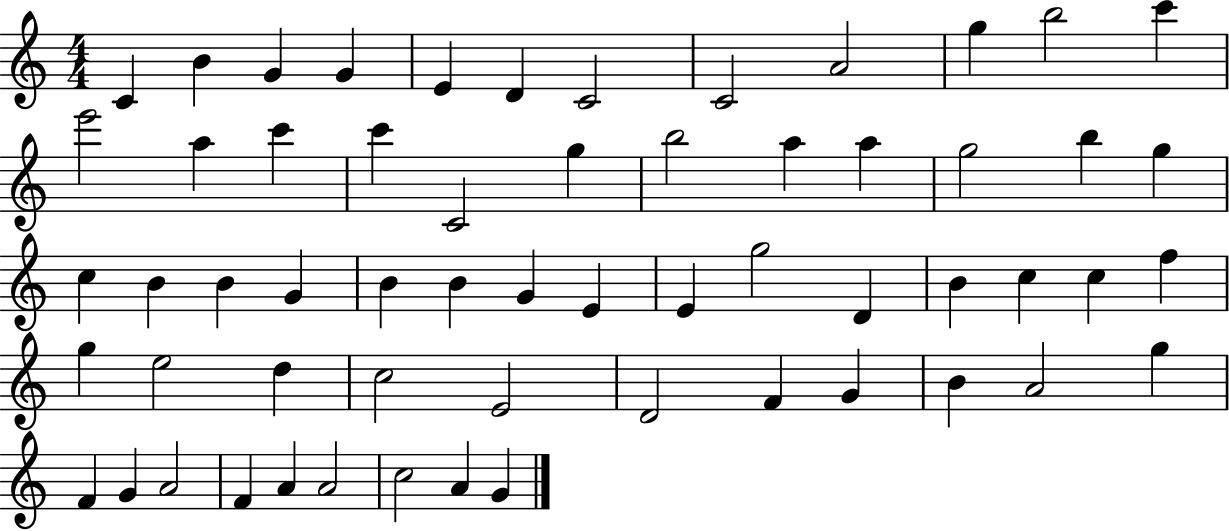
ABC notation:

X:1
T:
M:4/4
L:1/8
K:C
C2 B2 G2 G2 | E2 D2 C4 | C4 A4 | g2 b4 c'2 |
e'4 a2 c'2 | c'2 C4 g2 | b4 a2 a2 | g4 b2 g2 |
c2 B2 B2 G2 | B2 B2 G2 E2 | E2 g4 D2 | B2 c2 c2 f2 |
g2 e4 d2 | c4 E4 | D4 F2 G2 | B2 A4 g2 |
F2 G2 A4 | F2 A2 A4 | c4 A2 G2 |]